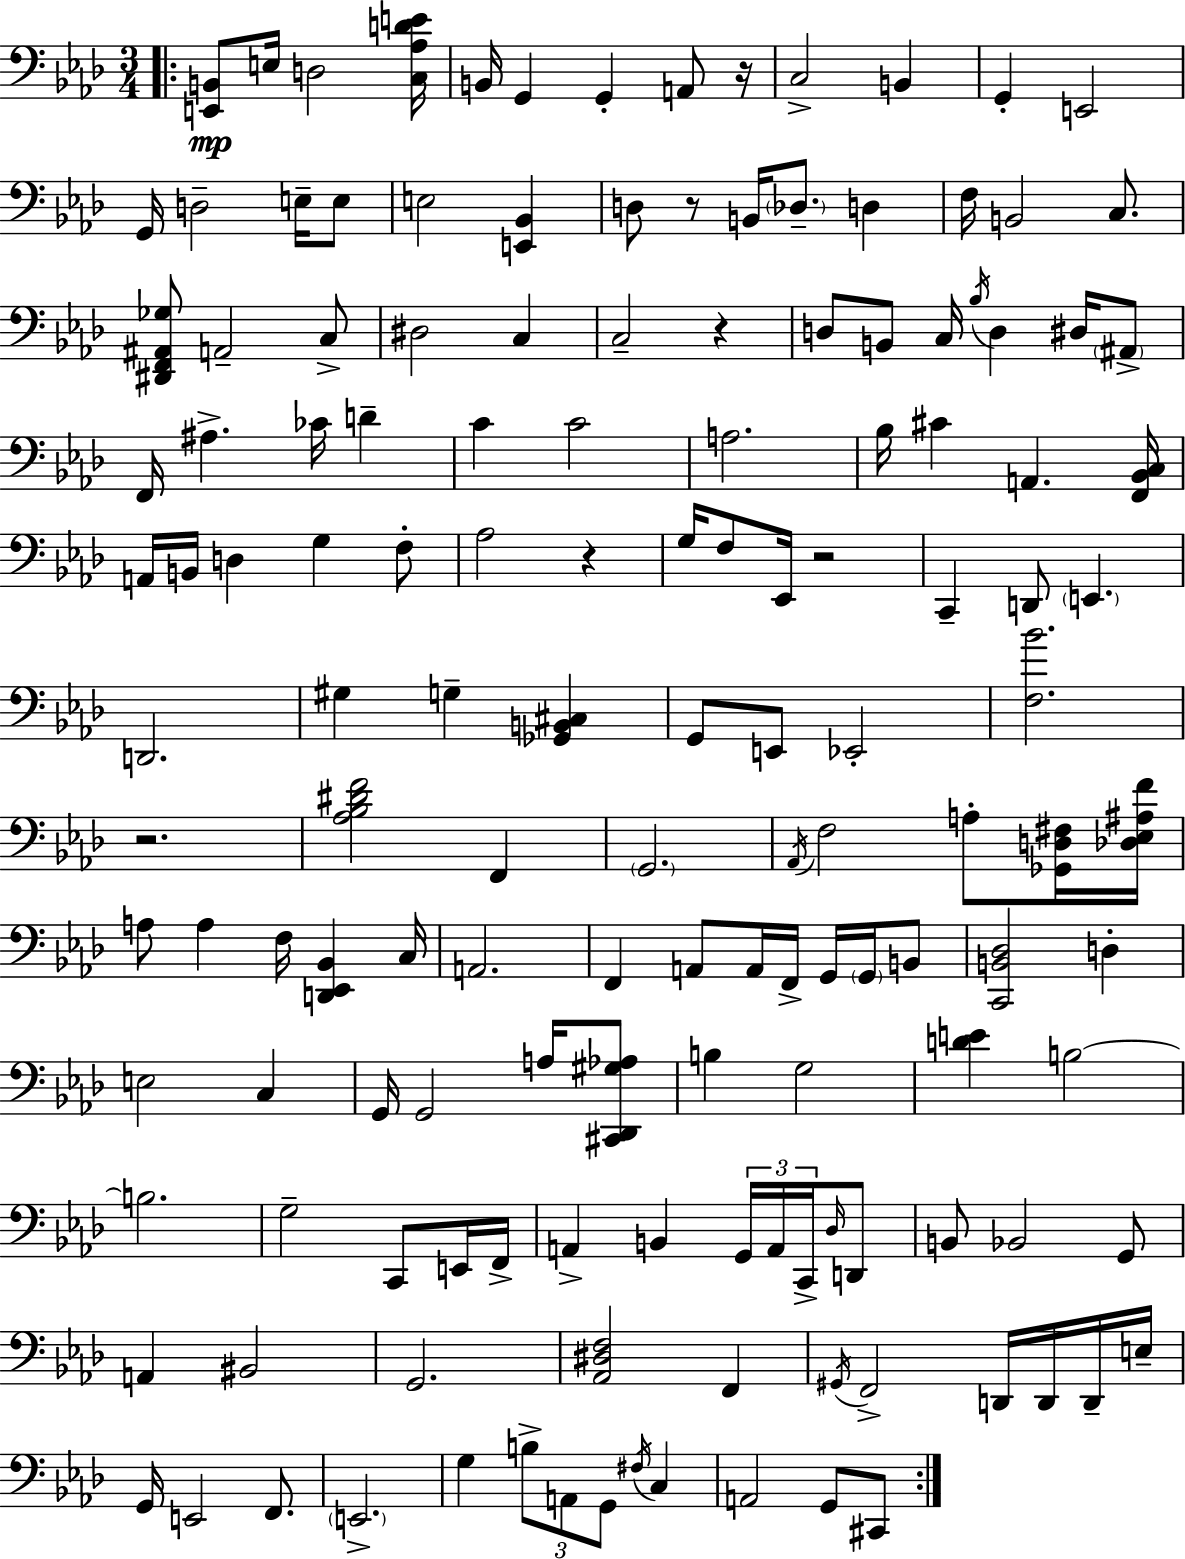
{
  \clef bass
  \numericTimeSignature
  \time 3/4
  \key f \minor
  \repeat volta 2 { \bar ".|:" <e, b,>8\mp e16 d2 <c aes d' e'>16 | b,16 g,4 g,4-. a,8 r16 | c2-> b,4 | g,4-. e,2 | \break g,16 d2-- e16-- e8 | e2 <e, bes,>4 | d8 r8 b,16 \parenthesize des8.-- d4 | f16 b,2 c8. | \break <dis, f, ais, ges>8 a,2-- c8-> | dis2 c4 | c2-- r4 | d8 b,8 c16 \acciaccatura { bes16 } d4 dis16 \parenthesize ais,8-> | \break f,16 ais4.-> ces'16 d'4-- | c'4 c'2 | a2. | bes16 cis'4 a,4. <f, bes, c>16 | \break a,16 b,16 d4 g4 f8-. | aes2 r4 | g16 f8 ees,16 r2 | c,4-- d,8 \parenthesize e,4. | \break d,2. | gis4 g4-- <ges, b, cis>4 | g,8 e,8 ees,2-. | <f bes'>2. | \break r2. | <aes bes dis' f'>2 f,4 | \parenthesize g,2. | \acciaccatura { aes,16 } f2 a8-. <ges, d fis>16 <des ees ais f'>16 | \break a8 a4 f16 <d, ees, bes,>4 c16 | a,2. | f,4 a,8 a,16 f,16-> g,16 \parenthesize g,16 b,8 | <c, b, des>2 d4-. | \break e2 c4 | g,16 g,2 a16 <cis, des, gis aes>8 | b4 g2 | <d' e'>4 b2~ | \break b2. | g2-- c,8 e,16 f,16-> | a,4-> b,4 \tuplet 3/2 { g,16 a,16 c,16-> } \grace { des16 } d,8 | b,8 bes,2 g,8 | \break a,4 bis,2 | g,2. | <aes, dis f>2 f,4 | \acciaccatura { gis,16 } f,2-> d,16 d,16 d,16-- e16-- | \break g,16 e,2 f,8. | \parenthesize e,2.-> | g4 \tuplet 3/2 { b8-> a,8 g,8 } \acciaccatura { fis16 } c4 | a,2 g,8 cis,8 | \break }
}